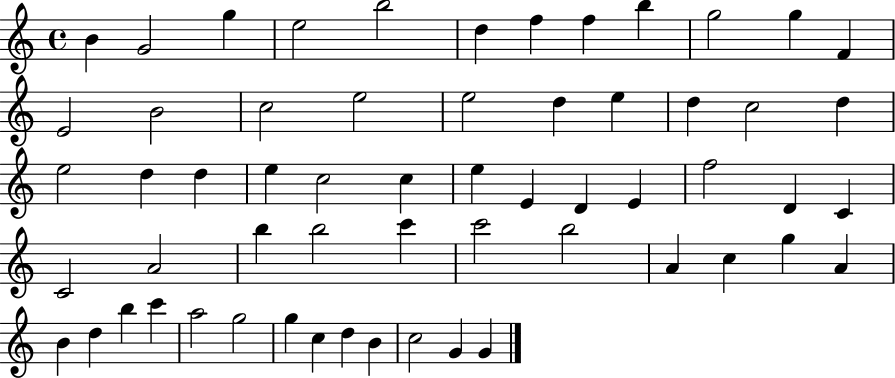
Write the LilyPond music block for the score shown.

{
  \clef treble
  \time 4/4
  \defaultTimeSignature
  \key c \major
  b'4 g'2 g''4 | e''2 b''2 | d''4 f''4 f''4 b''4 | g''2 g''4 f'4 | \break e'2 b'2 | c''2 e''2 | e''2 d''4 e''4 | d''4 c''2 d''4 | \break e''2 d''4 d''4 | e''4 c''2 c''4 | e''4 e'4 d'4 e'4 | f''2 d'4 c'4 | \break c'2 a'2 | b''4 b''2 c'''4 | c'''2 b''2 | a'4 c''4 g''4 a'4 | \break b'4 d''4 b''4 c'''4 | a''2 g''2 | g''4 c''4 d''4 b'4 | c''2 g'4 g'4 | \break \bar "|."
}